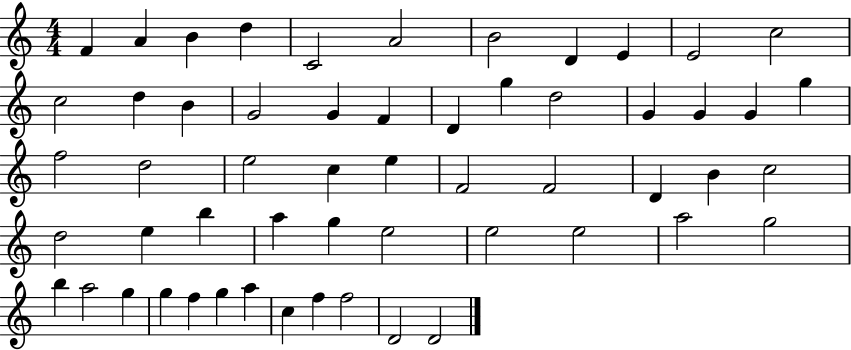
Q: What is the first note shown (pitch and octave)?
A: F4